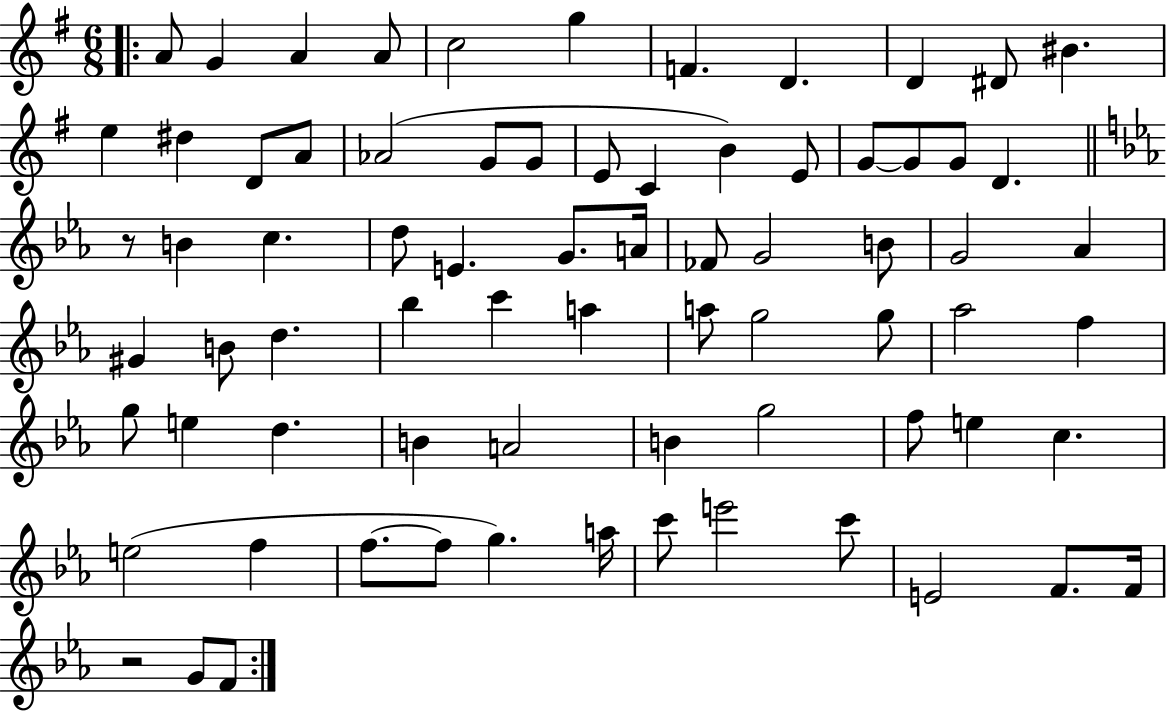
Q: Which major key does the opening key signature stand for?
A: G major